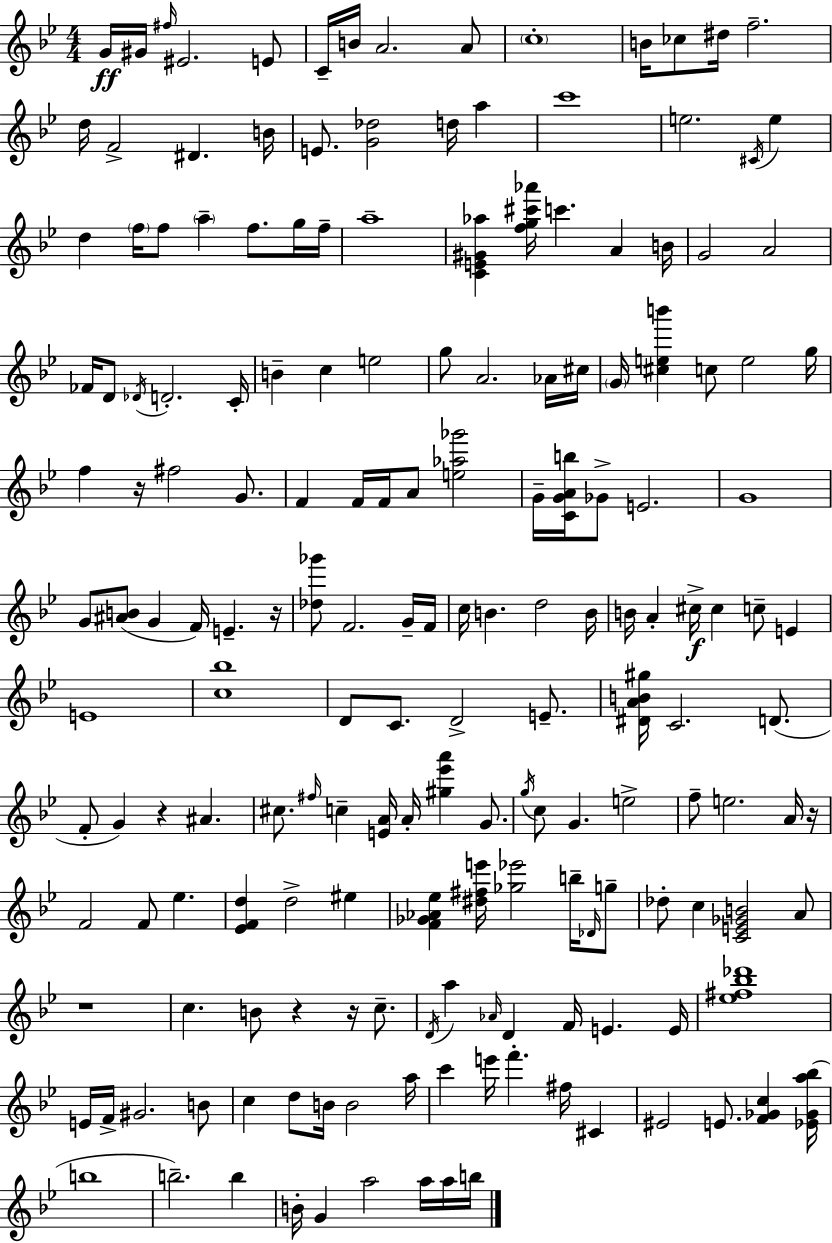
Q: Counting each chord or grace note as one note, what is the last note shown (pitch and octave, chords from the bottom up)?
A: B5